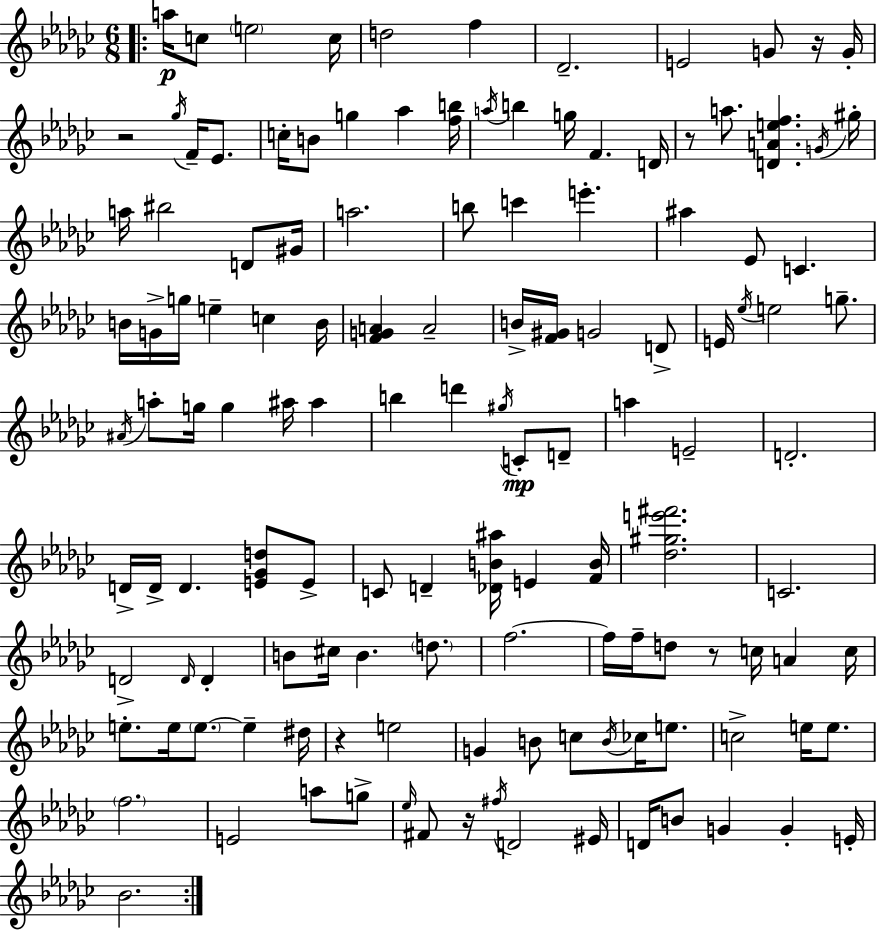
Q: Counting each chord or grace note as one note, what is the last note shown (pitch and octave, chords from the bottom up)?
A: Bb4